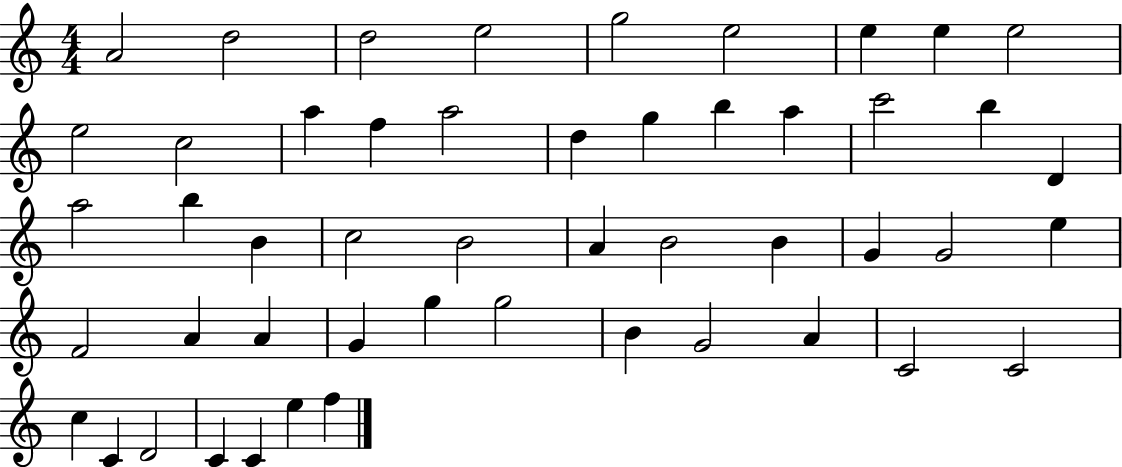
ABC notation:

X:1
T:
M:4/4
L:1/8
K:C
A4 d4 | d4 e4 | g4 e4 | e2 e2 e4 |
e4 c4 | a2 f2 a4 | d2 g2 b2 a2 | c'4 b2 D2 |
a4 b2 B2 | c4 B4 | A2 B4 B2 | G2 G4 e2 |
F4 A2 A2 | G2 g2 g4 | B2 G4 A2 | C4 C4 |
c2 C2 D4 | C2 C2 e2 f2 |]